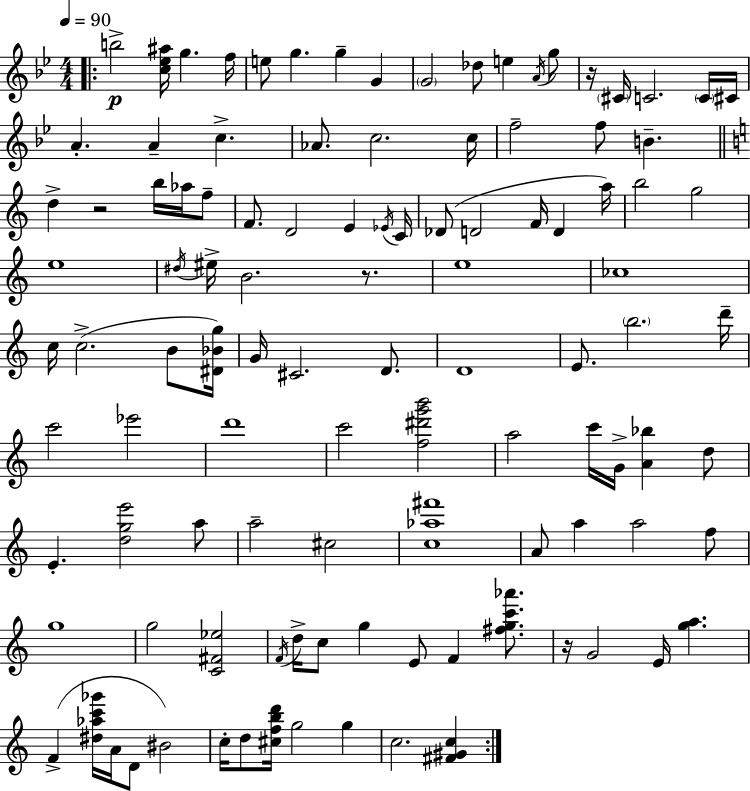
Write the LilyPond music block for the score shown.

{
  \clef treble
  \numericTimeSignature
  \time 4/4
  \key g \minor
  \tempo 4 = 90
  \repeat volta 2 { \bar ".|:" b''2->\p <c'' ees'' ais''>16 g''4. f''16 | e''8 g''4. g''4-- g'4 | \parenthesize g'2 des''8 e''4 \acciaccatura { a'16 } g''8 | r16 \parenthesize cis'16 c'2. \parenthesize c'16 cis'16 | \break a'4.-. a'4-- c''4.-> | aes'8. c''2. c''16 | f''2-- f''8 b'4.-- | \bar "||" \break \key c \major d''4-> r2 b''16 aes''16 f''8-- | f'8. d'2 e'4 \acciaccatura { ees'16 } c'16 | des'8( d'2 f'16 d'4 a''16) | b''2 g''2 | \break e''1 | \acciaccatura { dis''16 } eis''16-> b'2. r8. | e''1 | ces''1 | \break c''16 c''2.->( b'8 <dis' bes' g''>16) | g'16 cis'2. d'8. | d'1 | e'8. \parenthesize b''2. d'''16-- | \break c'''2 ees'''2 | d'''1 | c'''2 <f'' dis''' g''' b'''>2 | a''2 c'''16 g'16-> <a' bes''>4 d''8 | \break e'4.-. <d'' g'' e'''>2 a''8 | a''2-- cis''2 | <c'' aes'' fis'''>1 | a'8 a''4 a''2 f''8 | \break g''1 | g''2 <c' fis' ees''>2 | \acciaccatura { f'16 } d''16-> c''8 g''4 e'8 f'4 <fis'' g'' c''' aes'''>8. | r16 g'2 e'16 <g'' a''>4. | \break f'4->( <dis'' aes'' c''' ges'''>16 a'16 d'8 bis'2) | c''16-. d''8 <cis'' f'' b'' d'''>16 g''2 g''4 | c''2. <fis' gis' c''>4 | }
}